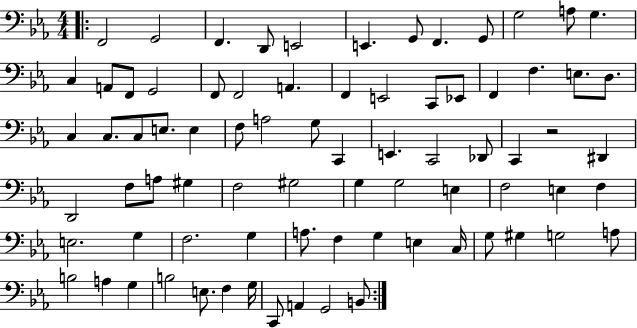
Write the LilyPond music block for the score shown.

{
  \clef bass
  \numericTimeSignature
  \time 4/4
  \key ees \major
  \repeat volta 2 { \bar ".|:" f,2 g,2 | f,4. d,8 e,2 | e,4. g,8 f,4. g,8 | g2 a8 g4. | \break c4 a,8 f,8 g,2 | f,8 f,2 a,4. | f,4 e,2 c,8 ees,8 | f,4 f4. e8. d8. | \break c4 c8. c8 e8. e4 | f8 a2 g8 c,4 | e,4. c,2 des,8 | c,4 r2 dis,4 | \break d,2 f8 a8 gis4 | f2 gis2 | g4 g2 e4 | f2 e4 f4 | \break e2. g4 | f2. g4 | a8. f4 g4 e4 c16 | g8 gis4 g2 a8 | \break b2 a4 g4 | b2 e8. f4 g16 | c,8 a,4 g,2 b,8 | }
}